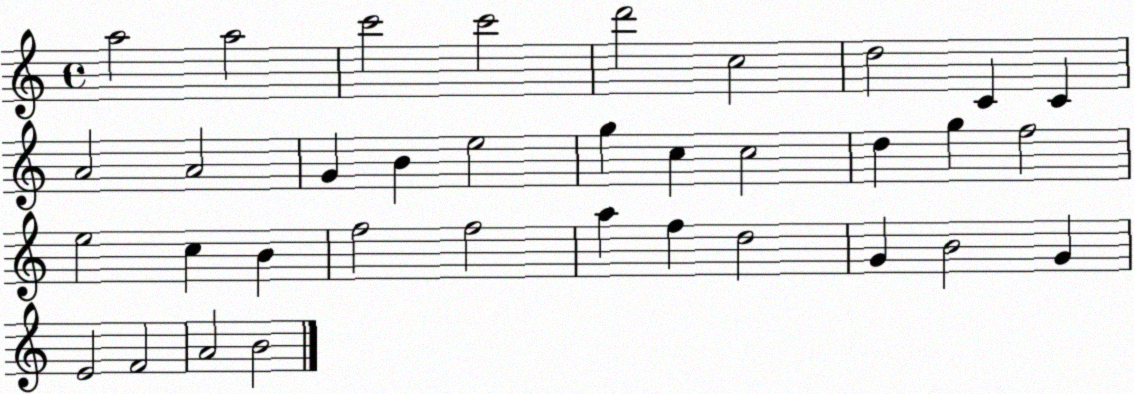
X:1
T:
M:C
L:1/8
K:C
a4 a4 | c'4 c'4 | d'4 c4 | d4 C2 C2 |
A4 A4 | G2 B2 e4 | g2 c2 c4 | d2 g2 f4 |
e4 c2 B2 | f4 f4 | a2 f2 d4 | G2 B4 G2 |
E4 F4 | A4 B4 |]